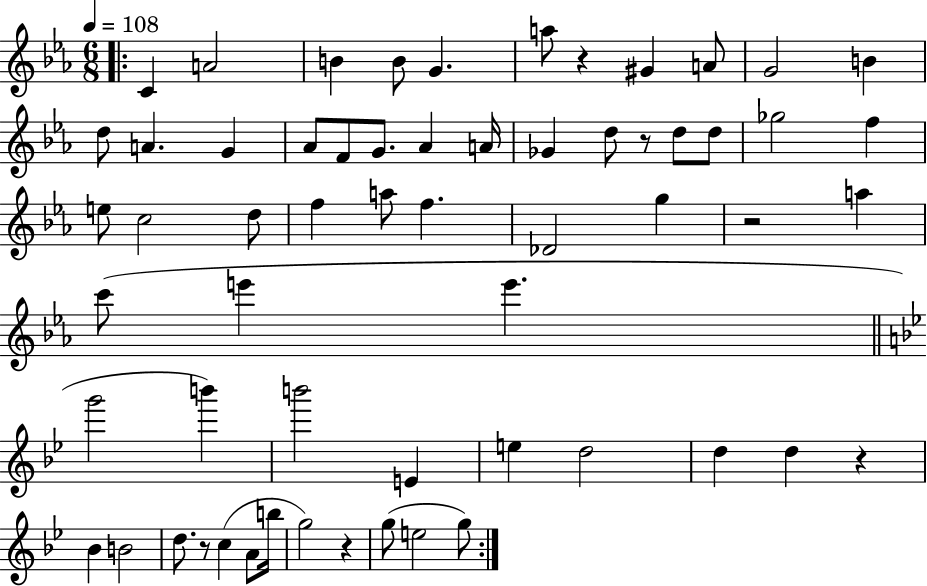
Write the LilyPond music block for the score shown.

{
  \clef treble
  \numericTimeSignature
  \time 6/8
  \key ees \major
  \tempo 4 = 108
  \repeat volta 2 { \bar ".|:" c'4 a'2 | b'4 b'8 g'4. | a''8 r4 gis'4 a'8 | g'2 b'4 | \break d''8 a'4. g'4 | aes'8 f'8 g'8. aes'4 a'16 | ges'4 d''8 r8 d''8 d''8 | ges''2 f''4 | \break e''8 c''2 d''8 | f''4 a''8 f''4. | des'2 g''4 | r2 a''4 | \break c'''8( e'''4 e'''4. | \bar "||" \break \key bes \major g'''2 b'''4) | b'''2 e'4 | e''4 d''2 | d''4 d''4 r4 | \break bes'4 b'2 | d''8. r8 c''4( a'8 b''16 | g''2) r4 | g''8( e''2 g''8) | \break }
}